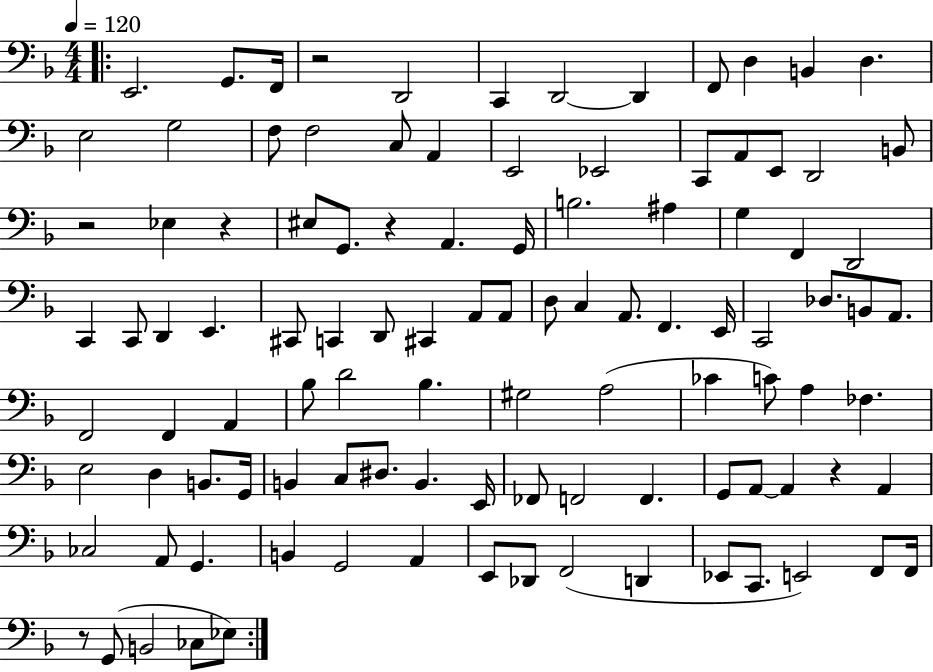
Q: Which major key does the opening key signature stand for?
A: F major